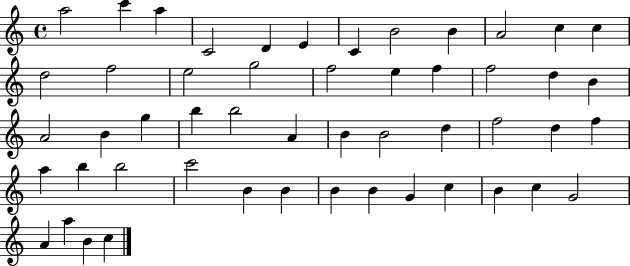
A5/h C6/q A5/q C4/h D4/q E4/q C4/q B4/h B4/q A4/h C5/q C5/q D5/h F5/h E5/h G5/h F5/h E5/q F5/q F5/h D5/q B4/q A4/h B4/q G5/q B5/q B5/h A4/q B4/q B4/h D5/q F5/h D5/q F5/q A5/q B5/q B5/h C6/h B4/q B4/q B4/q B4/q G4/q C5/q B4/q C5/q G4/h A4/q A5/q B4/q C5/q